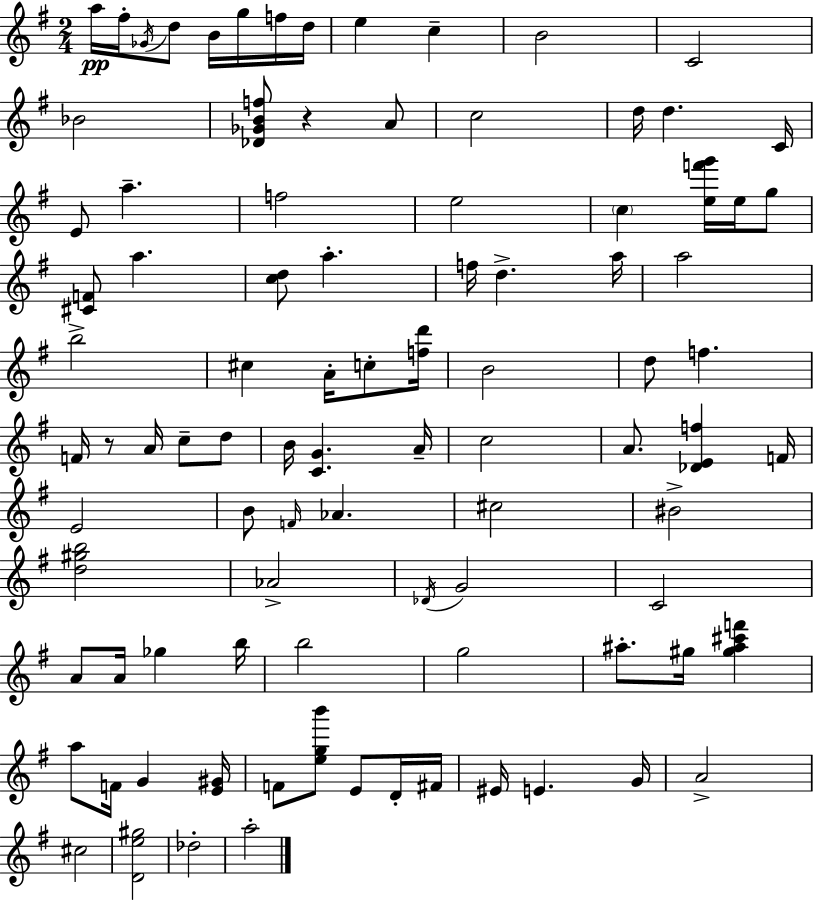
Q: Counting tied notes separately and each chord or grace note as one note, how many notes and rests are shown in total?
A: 93